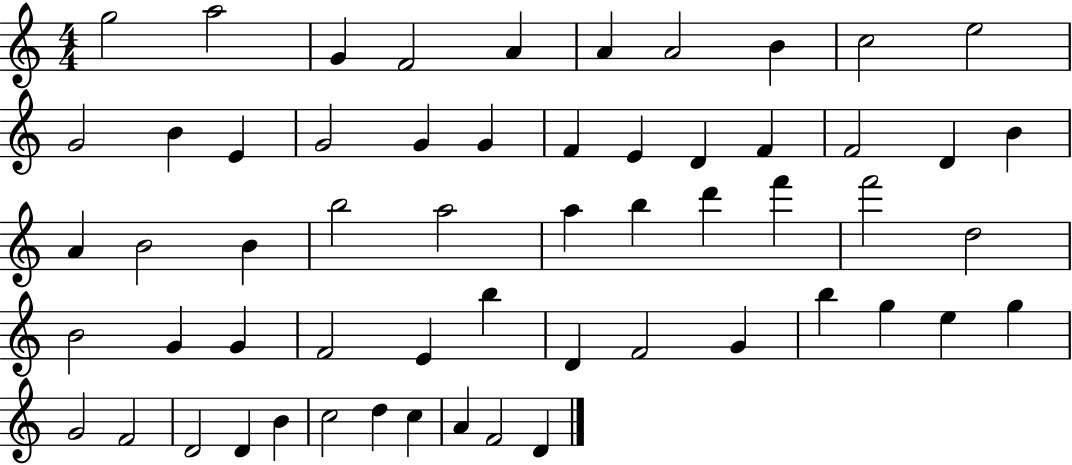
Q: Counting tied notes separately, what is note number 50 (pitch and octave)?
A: D4